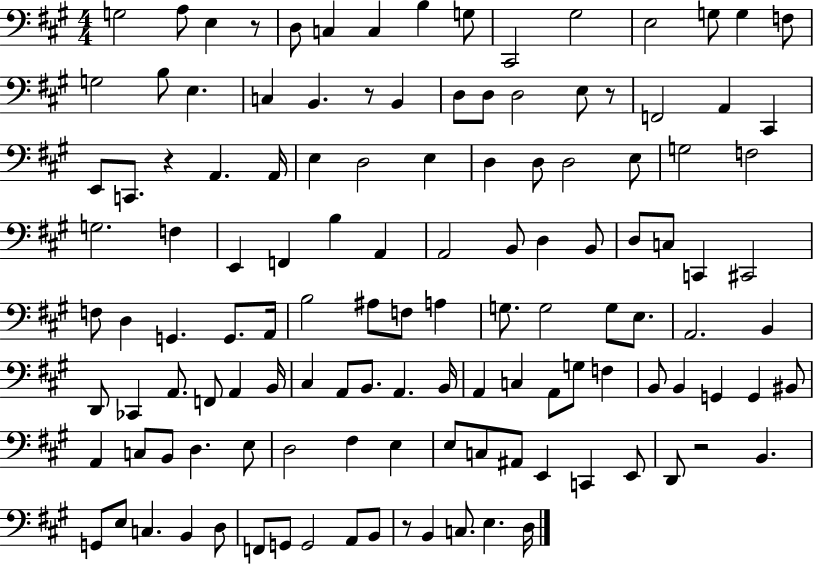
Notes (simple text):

G3/h A3/e E3/q R/e D3/e C3/q C3/q B3/q G3/e C#2/h G#3/h E3/h G3/e G3/q F3/e G3/h B3/e E3/q. C3/q B2/q. R/e B2/q D3/e D3/e D3/h E3/e R/e F2/h A2/q C#2/q E2/e C2/e. R/q A2/q. A2/s E3/q D3/h E3/q D3/q D3/e D3/h E3/e G3/h F3/h G3/h. F3/q E2/q F2/q B3/q A2/q A2/h B2/e D3/q B2/e D3/e C3/e C2/q C#2/h F3/e D3/q G2/q. G2/e. A2/s B3/h A#3/e F3/e A3/q G3/e. G3/h G3/e E3/e. A2/h. B2/q D2/e Cb2/q A2/e. F2/e A2/q B2/s C#3/q A2/e B2/e. A2/q. B2/s A2/q C3/q A2/e G3/e F3/q B2/e B2/q G2/q G2/q B#2/e A2/q C3/e B2/e D3/q. E3/e D3/h F#3/q E3/q E3/e C3/e A#2/e E2/q C2/q E2/e D2/e R/h B2/q. G2/e E3/e C3/q. B2/q D3/e F2/e G2/e G2/h A2/e B2/e R/e B2/q C3/e. E3/q. D3/s